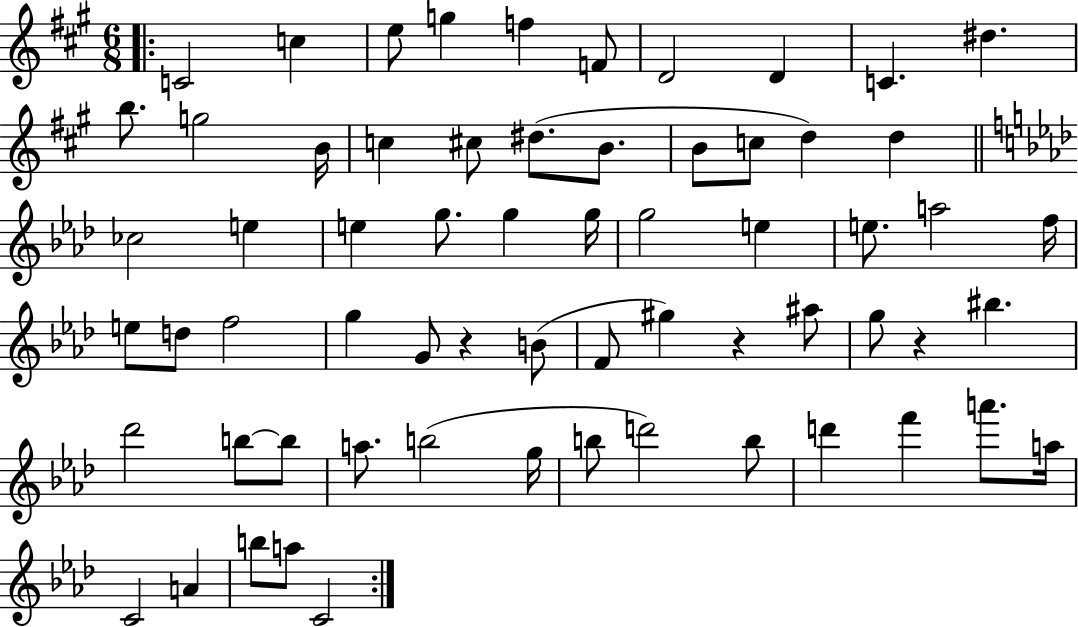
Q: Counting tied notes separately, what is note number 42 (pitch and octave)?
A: G5